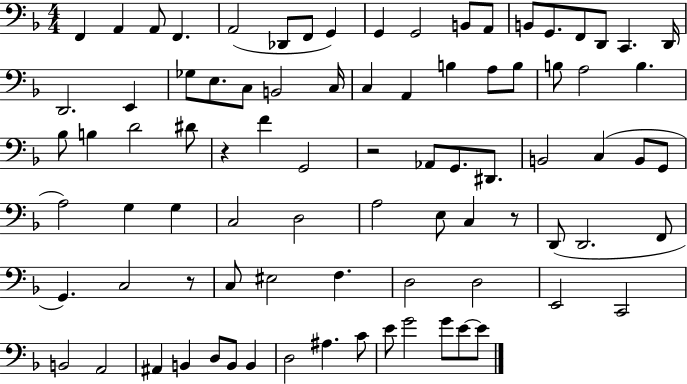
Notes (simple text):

F2/q A2/q A2/e F2/q. A2/h Db2/e F2/e G2/q G2/q G2/h B2/e A2/e B2/e G2/e. F2/e D2/e C2/q. D2/s D2/h. E2/q Gb3/e E3/e. C3/e B2/h C3/s C3/q A2/q B3/q A3/e B3/e B3/e A3/h B3/q. Bb3/e B3/q D4/h D#4/e R/q F4/q G2/h R/h Ab2/e G2/e. D#2/e. B2/h C3/q B2/e G2/e A3/h G3/q G3/q C3/h D3/h A3/h E3/e C3/q R/e D2/e D2/h. F2/e G2/q. C3/h R/e C3/e E#3/h F3/q. D3/h D3/h E2/h C2/h B2/h A2/h A#2/q B2/q D3/e B2/e B2/q D3/h A#3/q. C4/e E4/e G4/h G4/e E4/e E4/e